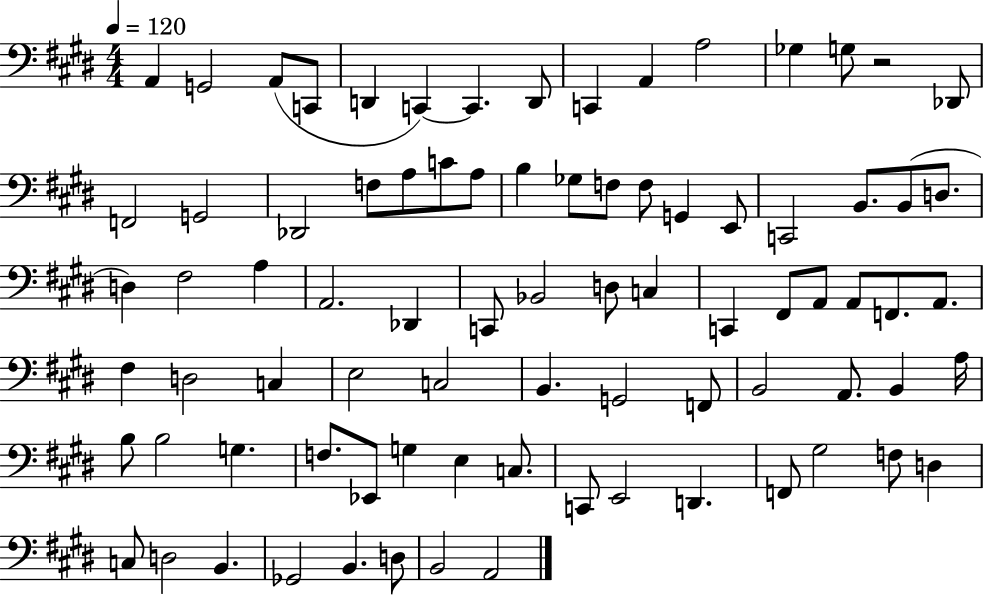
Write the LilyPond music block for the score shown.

{
  \clef bass
  \numericTimeSignature
  \time 4/4
  \key e \major
  \tempo 4 = 120
  a,4 g,2 a,8( c,8 | d,4 c,4~) c,4. d,8 | c,4 a,4 a2 | ges4 g8 r2 des,8 | \break f,2 g,2 | des,2 f8 a8 c'8 a8 | b4 ges8 f8 f8 g,4 e,8 | c,2 b,8. b,8( d8. | \break d4) fis2 a4 | a,2. des,4 | c,8 bes,2 d8 c4 | c,4 fis,8 a,8 a,8 f,8. a,8. | \break fis4 d2 c4 | e2 c2 | b,4. g,2 f,8 | b,2 a,8. b,4 a16 | \break b8 b2 g4. | f8. ees,8 g4 e4 c8. | c,8 e,2 d,4. | f,8 gis2 f8 d4 | \break c8 d2 b,4. | ges,2 b,4. d8 | b,2 a,2 | \bar "|."
}